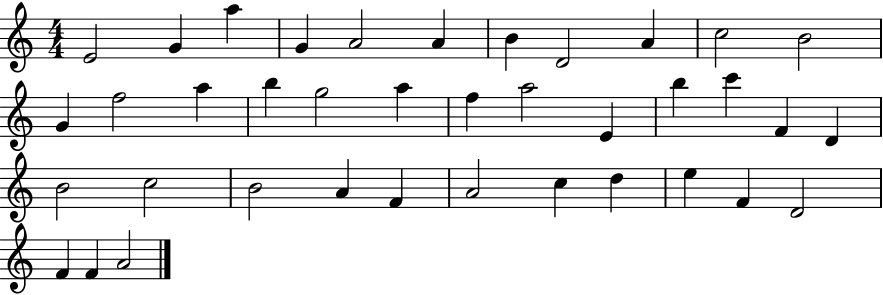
E4/h G4/q A5/q G4/q A4/h A4/q B4/q D4/h A4/q C5/h B4/h G4/q F5/h A5/q B5/q G5/h A5/q F5/q A5/h E4/q B5/q C6/q F4/q D4/q B4/h C5/h B4/h A4/q F4/q A4/h C5/q D5/q E5/q F4/q D4/h F4/q F4/q A4/h